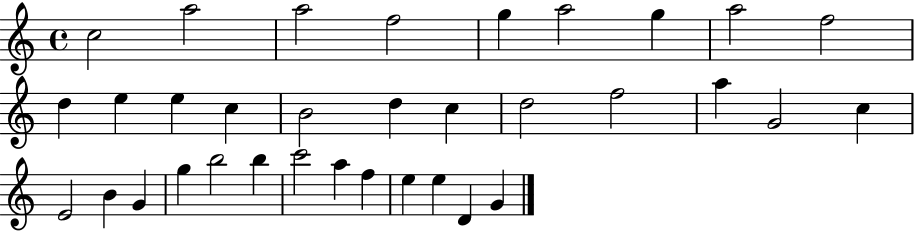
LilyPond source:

{
  \clef treble
  \time 4/4
  \defaultTimeSignature
  \key c \major
  c''2 a''2 | a''2 f''2 | g''4 a''2 g''4 | a''2 f''2 | \break d''4 e''4 e''4 c''4 | b'2 d''4 c''4 | d''2 f''2 | a''4 g'2 c''4 | \break e'2 b'4 g'4 | g''4 b''2 b''4 | c'''2 a''4 f''4 | e''4 e''4 d'4 g'4 | \break \bar "|."
}